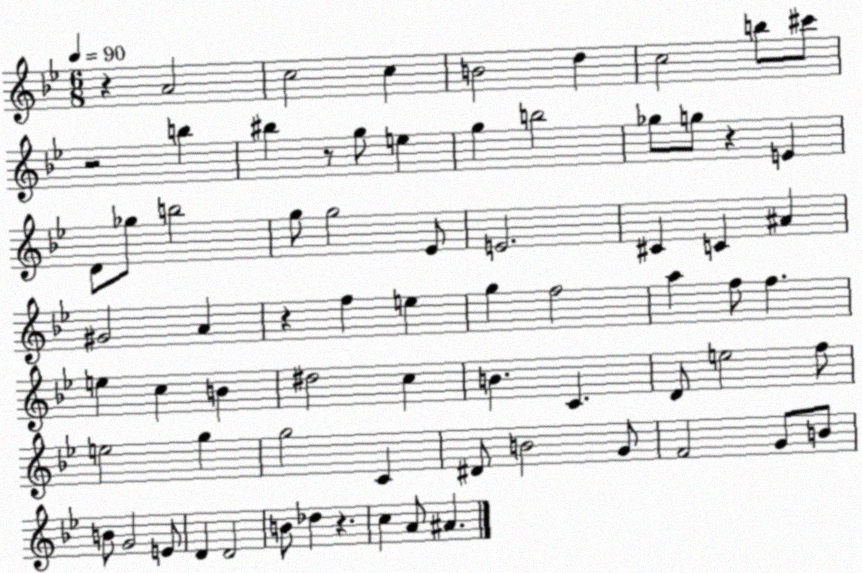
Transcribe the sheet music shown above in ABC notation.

X:1
T:
M:6/8
L:1/8
Q:1/4=90
K:Bb
z2 A4 | c4 c2 | =B4 d2 | c4 =b ^c' |
z4 =b2 | ^b2 z g =e2 | g2 =b4 | _g =g z2 =E2 |
D _g =b4 | g g4 E | =E6 | ^C2 =C2 ^A2 |
^G4 A2 | z2 f2 =e2 | g2 f4 | a2 f f3 |
=e2 c2 =B2 | ^d4 c2 | =B3 C3 | D =e4 f |
=e4 g2 | g4 C2 | ^D =B4 G | F4 G =B |
=B G4 =E | D2 D4 | =B _d2 z3 | c2 A ^A3 |]